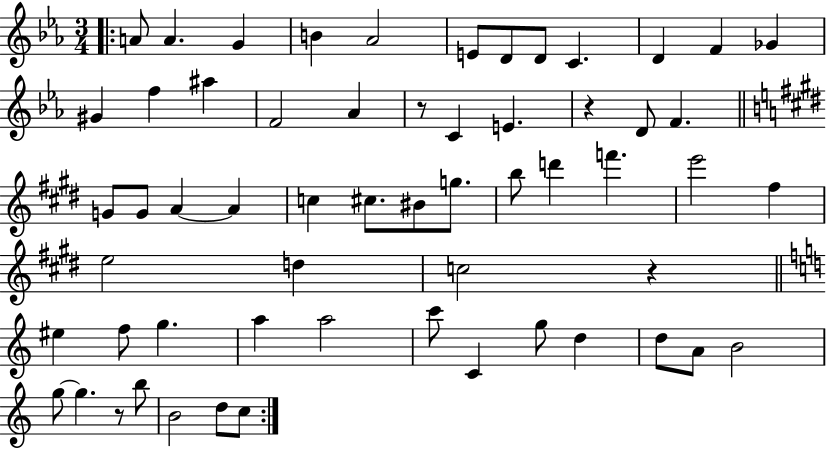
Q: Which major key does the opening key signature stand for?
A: Eb major